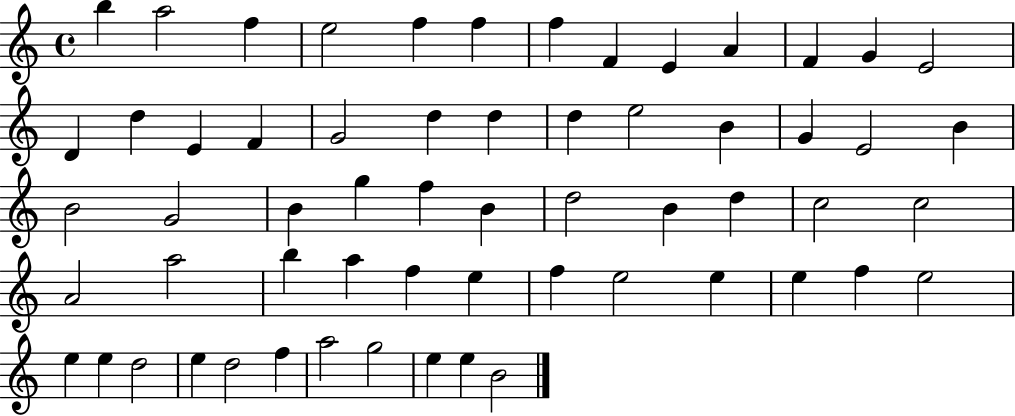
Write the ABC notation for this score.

X:1
T:
M:C
L:1/8
K:C
b2 a4 f2 | e4 f2 f2 | f2 F2 E2 A2 | F2 G2 E4 |
D2 d2 E2 F2 | G4 d2 d2 | d2 e4 B2 | G2 E4 B2 |
B4 G4 | B2 g2 f2 B2 | d4 B2 d2 | c4 c4 |
A4 a4 | b2 a2 f2 e2 | f2 e4 e2 | e2 f2 e4 |
e2 e2 d4 | e2 d4 f2 | a4 g4 | e2 e2 B4 |]